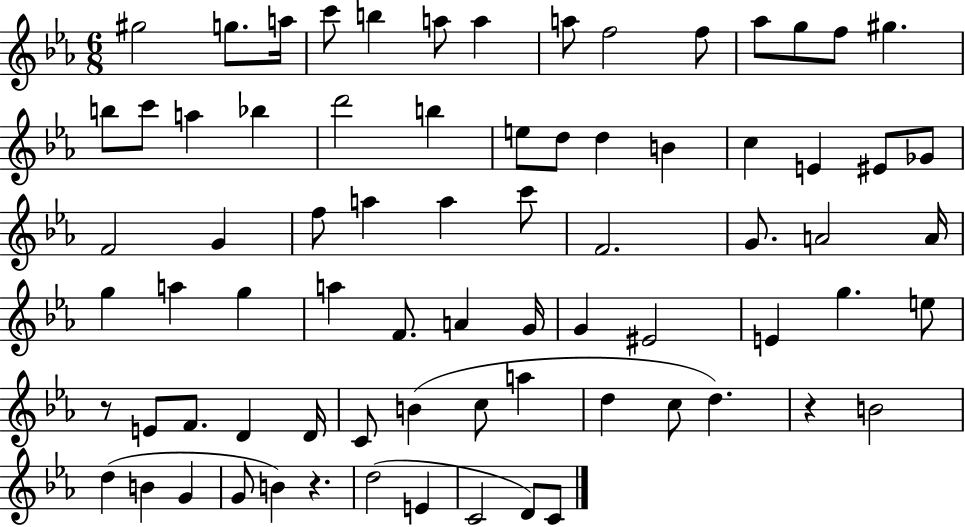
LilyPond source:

{
  \clef treble
  \numericTimeSignature
  \time 6/8
  \key ees \major
  gis''2 g''8. a''16 | c'''8 b''4 a''8 a''4 | a''8 f''2 f''8 | aes''8 g''8 f''8 gis''4. | \break b''8 c'''8 a''4 bes''4 | d'''2 b''4 | e''8 d''8 d''4 b'4 | c''4 e'4 eis'8 ges'8 | \break f'2 g'4 | f''8 a''4 a''4 c'''8 | f'2. | g'8. a'2 a'16 | \break g''4 a''4 g''4 | a''4 f'8. a'4 g'16 | g'4 eis'2 | e'4 g''4. e''8 | \break r8 e'8 f'8. d'4 d'16 | c'8 b'4( c''8 a''4 | d''4 c''8 d''4.) | r4 b'2 | \break d''4( b'4 g'4 | g'8 b'4) r4. | d''2( e'4 | c'2 d'8) c'8 | \break \bar "|."
}